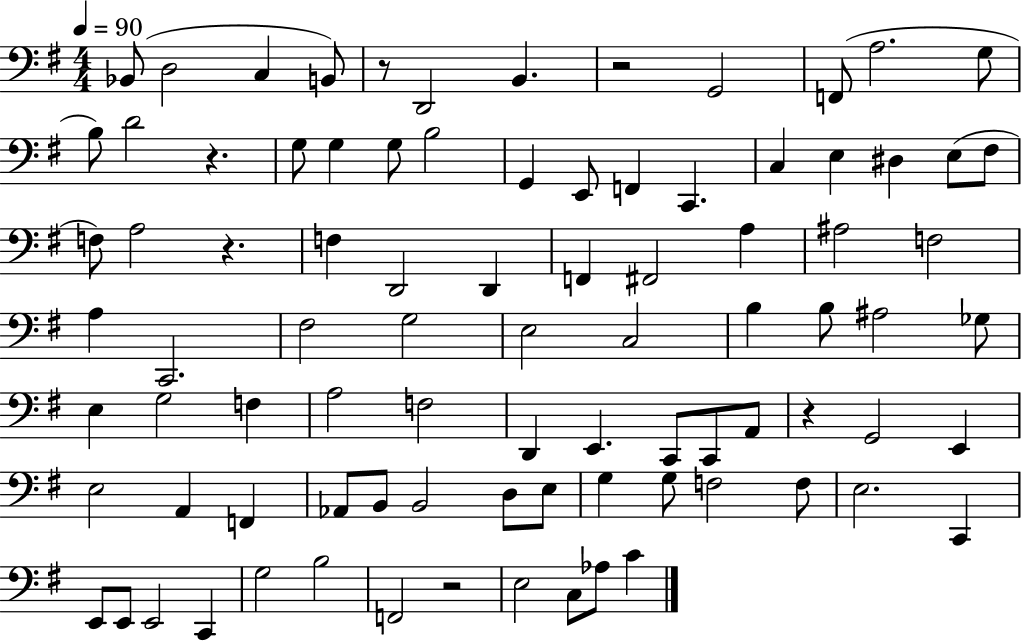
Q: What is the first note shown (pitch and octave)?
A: Bb2